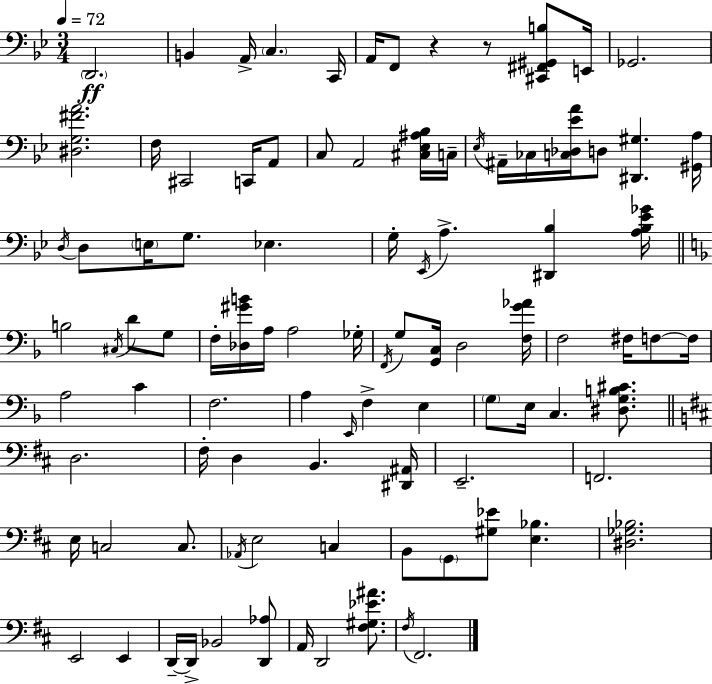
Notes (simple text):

D2/h. B2/q A2/s C3/q. C2/s A2/s F2/e R/q R/e [C#2,F#2,G#2,B3]/e E2/s Gb2/h. [D#3,G3,F#4,A4]/h. F3/s C#2/h C2/s A2/e C3/e A2/h [C#3,Eb3,A#3,Bb3]/s C3/s {Eb3/s} A#2/s Cb3/s [C3,Db3,Eb4,A4]/s D3/e [D#2,G#3]/q. [G#2,A3]/s {D3/s} D3/e E3/s G3/e. Eb3/q. G3/s {Eb2/s} A3/q. [D#2,Bb3]/q [A3,Bb3,Eb4,Gb4]/s B3/h {C#3/s} D4/e G3/e F3/s [Db3,G#4,B4]/s A3/s A3/h Gb3/s {F2/s} G3/e [G2,C3]/s D3/h [F3,G4,Ab4]/s F3/h F#3/s F3/e F3/s A3/h C4/q F3/h. A3/q {E2/s} F3/q E3/q G3/e E3/s C3/q. [D#3,G3,B3,C#4]/e. D3/h. F#3/s D3/q B2/q. [D#2,A#2]/s E2/h. F2/h. E3/s C3/h C3/e. {Ab2/s} E3/h C3/q B2/e G2/e [G#3,Eb4]/e [E3,Bb3]/q. [D#3,Gb3,Bb3]/h. E2/h E2/q D2/s D2/s Bb2/h [D2,Ab3]/e A2/s D2/h [F#3,G#3,Eb4,A#4]/e. {F#3/s} F#2/h.